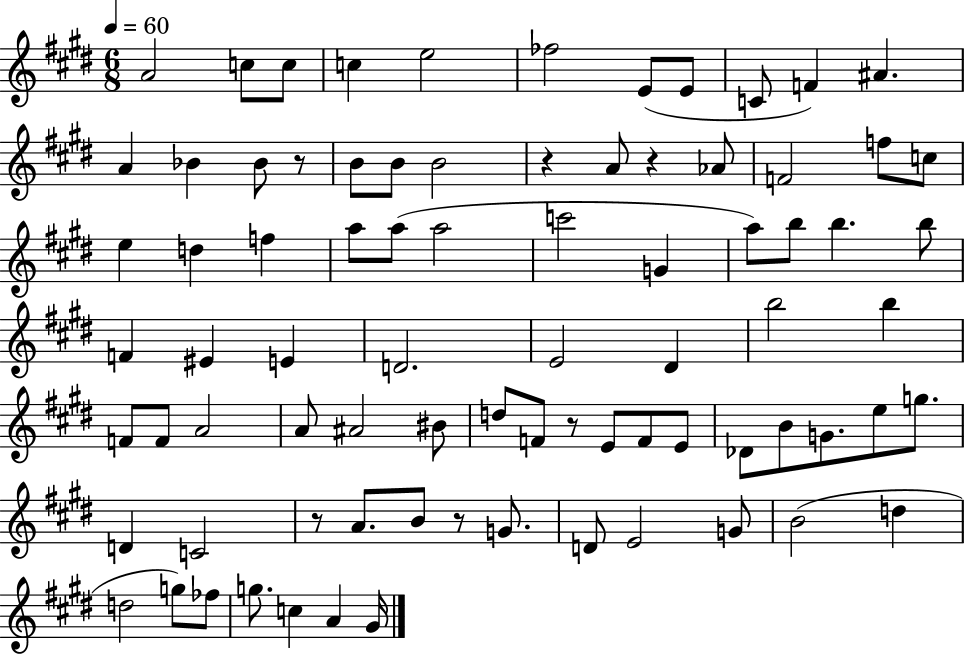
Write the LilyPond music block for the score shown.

{
  \clef treble
  \numericTimeSignature
  \time 6/8
  \key e \major
  \tempo 4 = 60
  a'2 c''8 c''8 | c''4 e''2 | fes''2 e'8( e'8 | c'8 f'4) ais'4. | \break a'4 bes'4 bes'8 r8 | b'8 b'8 b'2 | r4 a'8 r4 aes'8 | f'2 f''8 c''8 | \break e''4 d''4 f''4 | a''8 a''8( a''2 | c'''2 g'4 | a''8) b''8 b''4. b''8 | \break f'4 eis'4 e'4 | d'2. | e'2 dis'4 | b''2 b''4 | \break f'8 f'8 a'2 | a'8 ais'2 bis'8 | d''8 f'8 r8 e'8 f'8 e'8 | des'8 b'8 g'8. e''8 g''8. | \break d'4 c'2 | r8 a'8. b'8 r8 g'8. | d'8 e'2 g'8 | b'2( d''4 | \break d''2 g''8) fes''8 | g''8. c''4 a'4 gis'16 | \bar "|."
}